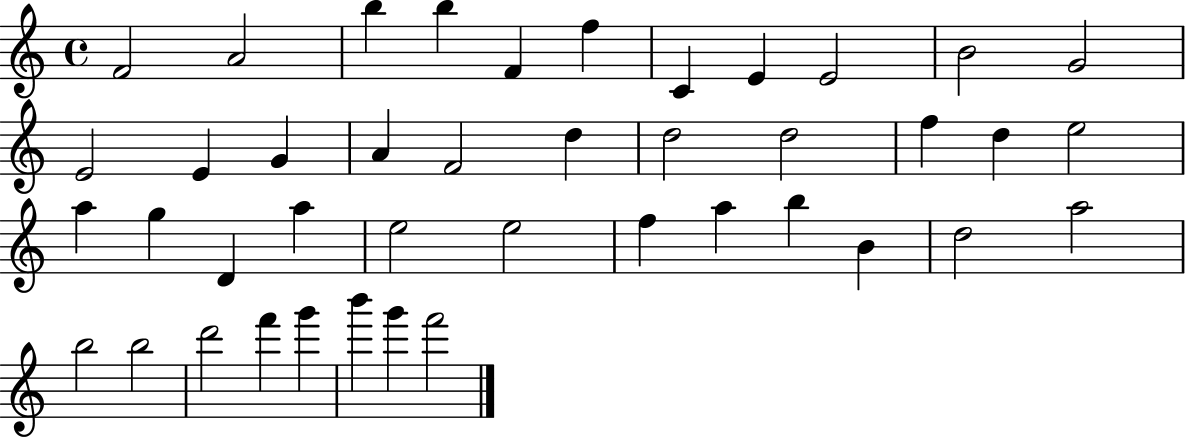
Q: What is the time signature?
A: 4/4